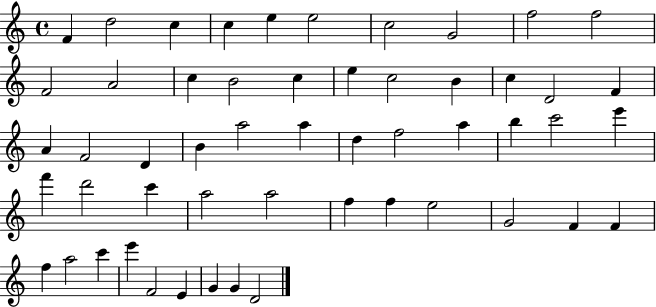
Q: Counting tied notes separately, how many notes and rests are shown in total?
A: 53